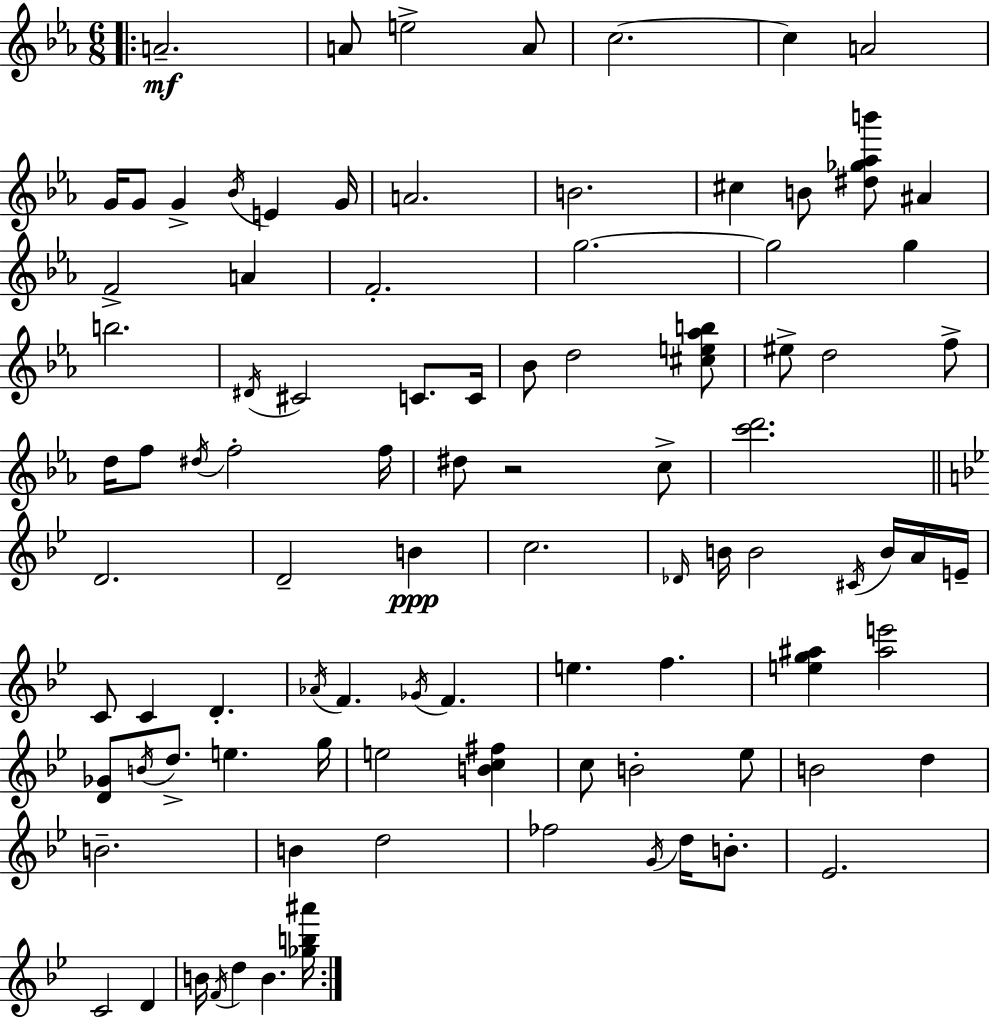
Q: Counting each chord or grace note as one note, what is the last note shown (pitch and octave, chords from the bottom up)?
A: [Gb5,B5,A#6]